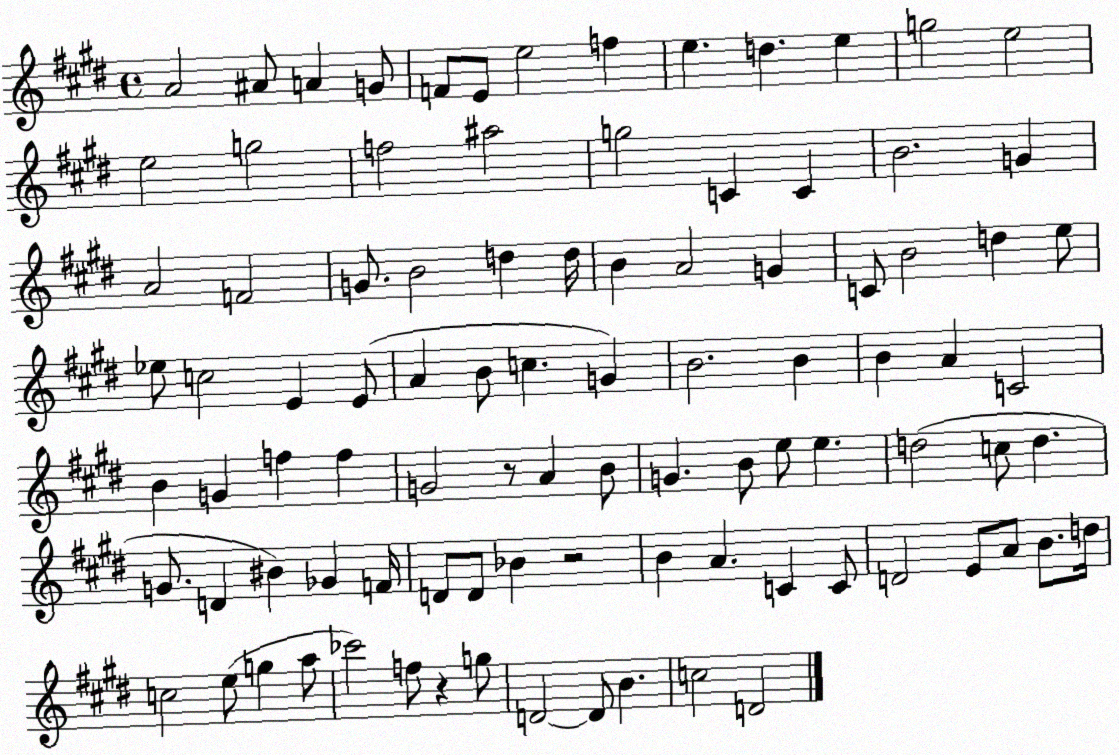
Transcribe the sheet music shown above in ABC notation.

X:1
T:
M:C
L:1/8
K:E
A4 ^A =A2 =G | =F E e4 =f2 | e3 =d3 e2 | =g4 e4 |
e4 =g4 | =f4 ^a4 | =g4 =C2 =C2 | B6 =G2 |
A4 =F4 | =G3/2 B4 =d2 =d/2 | B2 A4 =G2 | =C B4 =d2 e |
_e =c4 =E2 (=E | A2 B =c3 =G2) | B6 B2 | B2 A2 =C4 |
B2 =G2 =f2 =f2 | =G4 z A2 B | =G3 B e e3 | (=d4 =c =d3 |
=G3/2 =D2 ^B2) _G2 =F/2 | =D =D _B2 z4 | B2 A3 =C2 =C | =D4 E A B3/2 =d/2 |
=c4 (e =g2 a | _c'4) =f z2 =g | =D4- =D B3 | =c4 =D4 |]